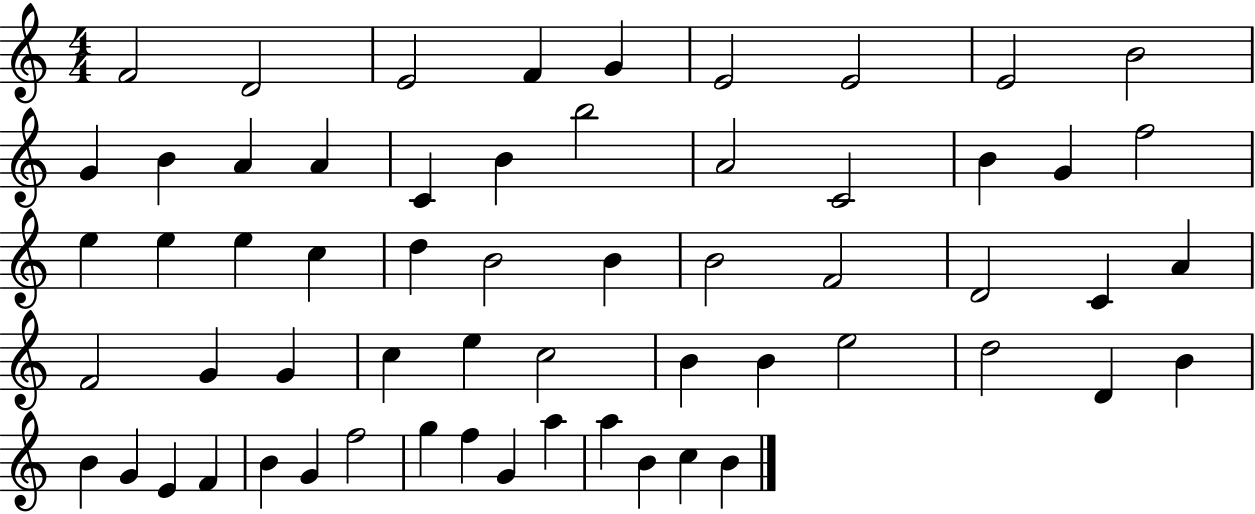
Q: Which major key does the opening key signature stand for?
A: C major